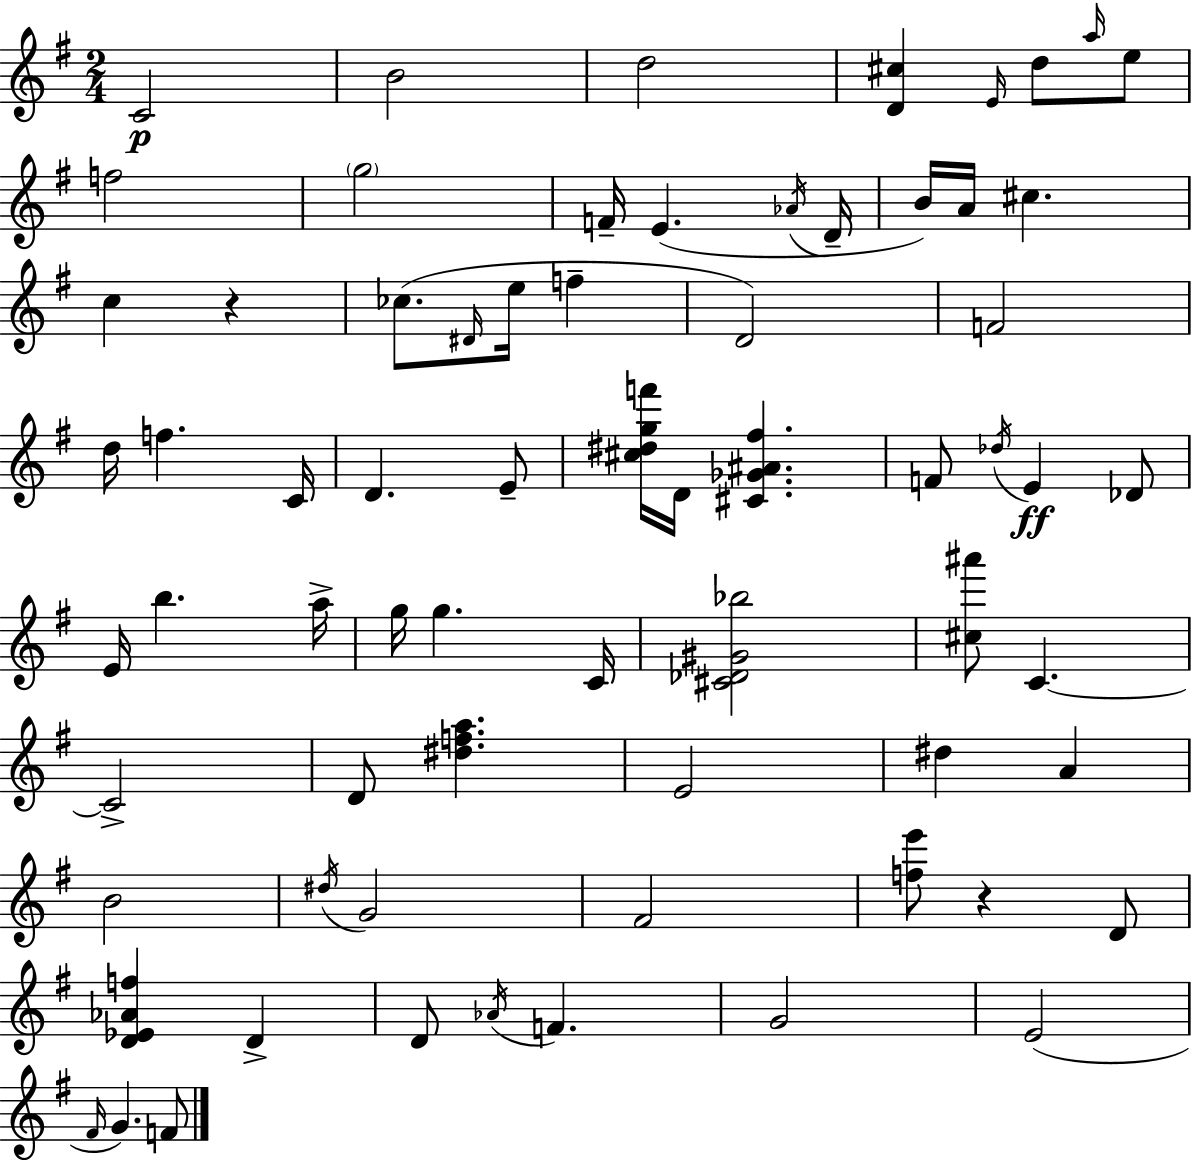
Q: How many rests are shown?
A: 2